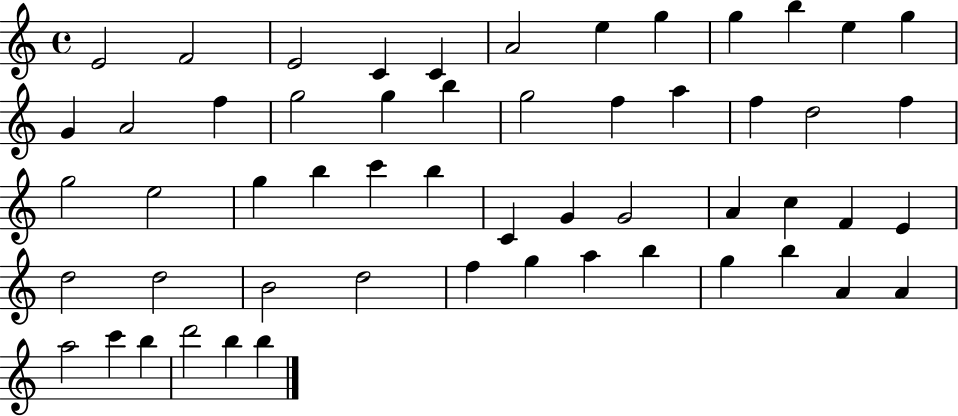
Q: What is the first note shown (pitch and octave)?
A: E4